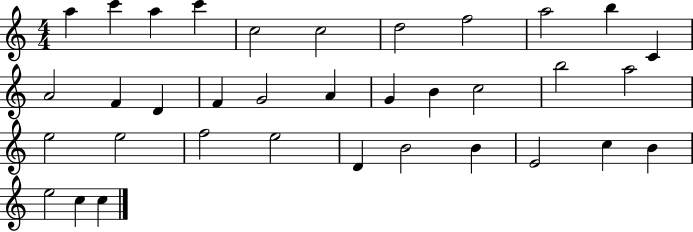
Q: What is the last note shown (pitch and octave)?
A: C5